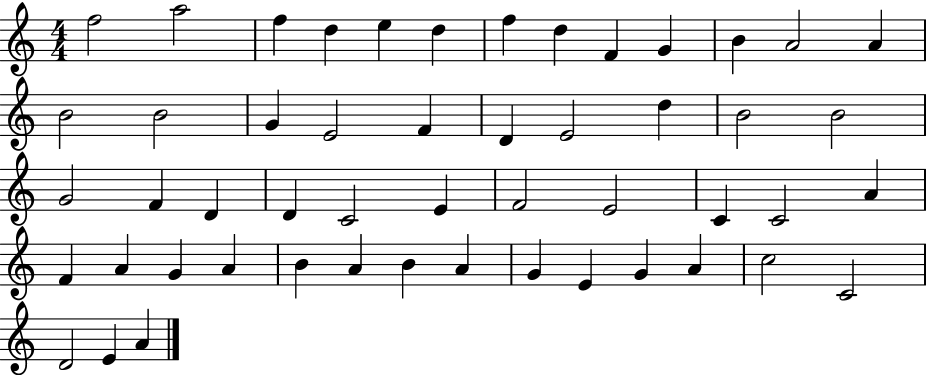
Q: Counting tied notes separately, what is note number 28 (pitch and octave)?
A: C4